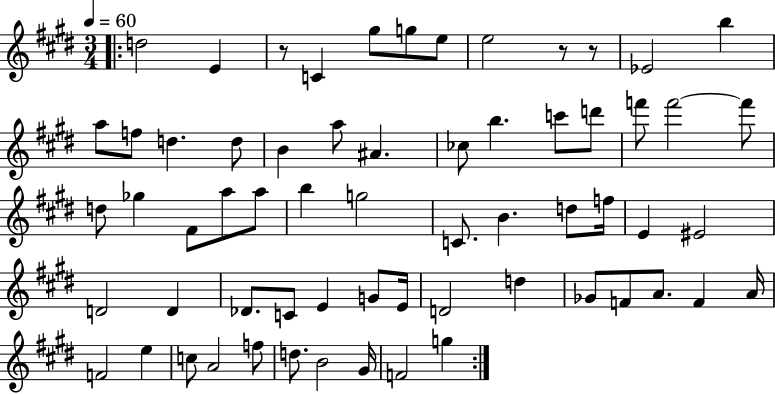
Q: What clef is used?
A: treble